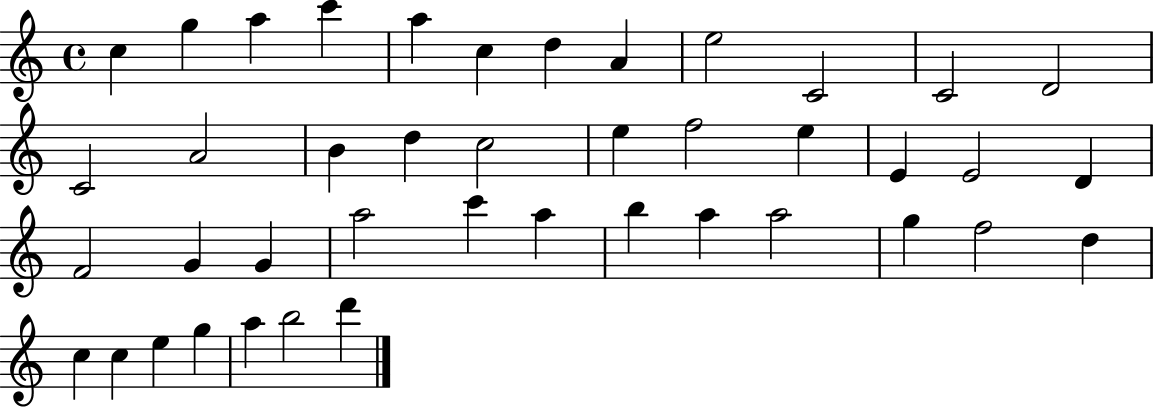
{
  \clef treble
  \time 4/4
  \defaultTimeSignature
  \key c \major
  c''4 g''4 a''4 c'''4 | a''4 c''4 d''4 a'4 | e''2 c'2 | c'2 d'2 | \break c'2 a'2 | b'4 d''4 c''2 | e''4 f''2 e''4 | e'4 e'2 d'4 | \break f'2 g'4 g'4 | a''2 c'''4 a''4 | b''4 a''4 a''2 | g''4 f''2 d''4 | \break c''4 c''4 e''4 g''4 | a''4 b''2 d'''4 | \bar "|."
}